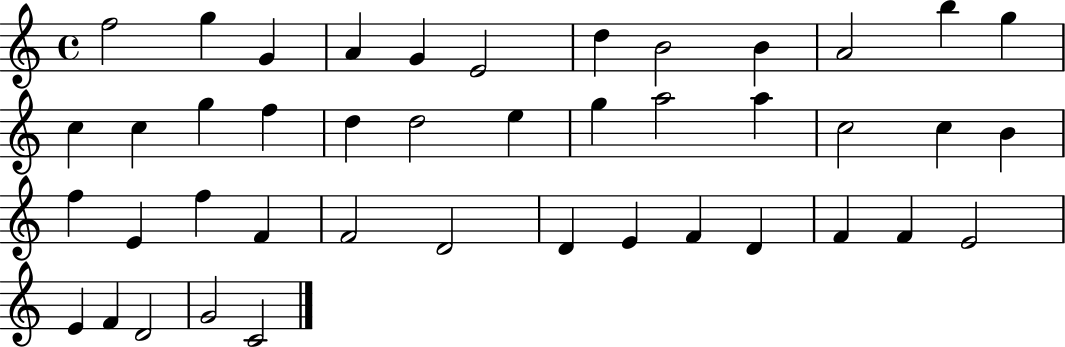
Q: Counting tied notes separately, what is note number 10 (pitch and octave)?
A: A4